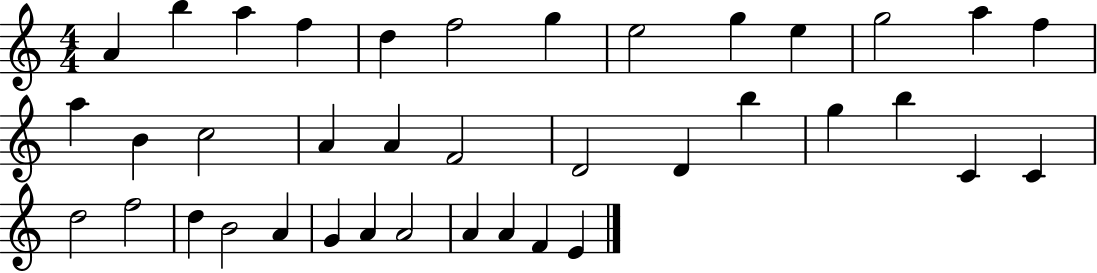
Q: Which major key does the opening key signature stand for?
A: C major